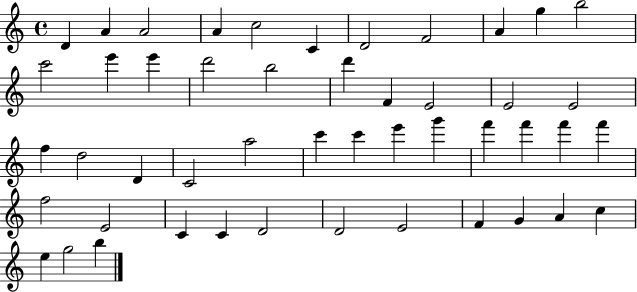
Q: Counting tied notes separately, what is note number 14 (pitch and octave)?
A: E6